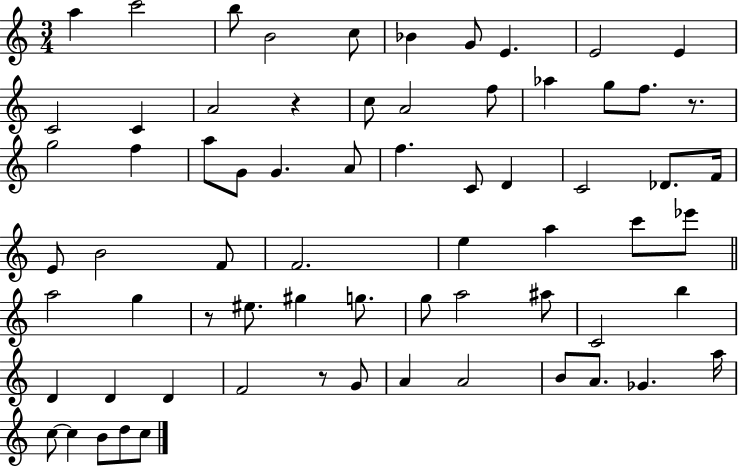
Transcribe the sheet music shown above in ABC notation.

X:1
T:
M:3/4
L:1/8
K:C
a2 c'4 | b B4 c | _B2 G E3 | E4 E2 |
C4 C2 | A4 z2 | c A4 f | _a2 g f3/2 z3/2 |
g4 f2 | a G G3 A | f3 C D2 | C4 _D3/2 F/2 |
E B4 F | F6 | e2 a2 c' _e' ||
K:C
a4 g2 | z ^e3/2 ^g2 =g3/2 | g a4 ^a | C4 b2 |
D2 D2 D2 | F4 z G | A2 A4 | B A3/2 _G3 a/2 |
c- c2 B d c |]